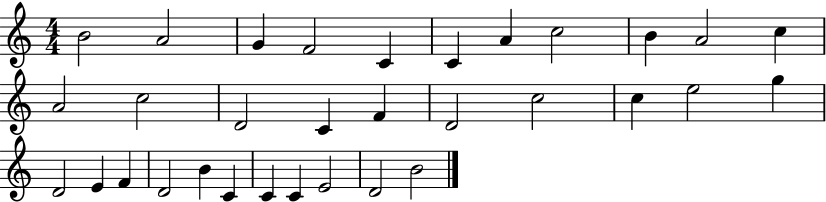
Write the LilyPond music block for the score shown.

{
  \clef treble
  \numericTimeSignature
  \time 4/4
  \key c \major
  b'2 a'2 | g'4 f'2 c'4 | c'4 a'4 c''2 | b'4 a'2 c''4 | \break a'2 c''2 | d'2 c'4 f'4 | d'2 c''2 | c''4 e''2 g''4 | \break d'2 e'4 f'4 | d'2 b'4 c'4 | c'4 c'4 e'2 | d'2 b'2 | \break \bar "|."
}